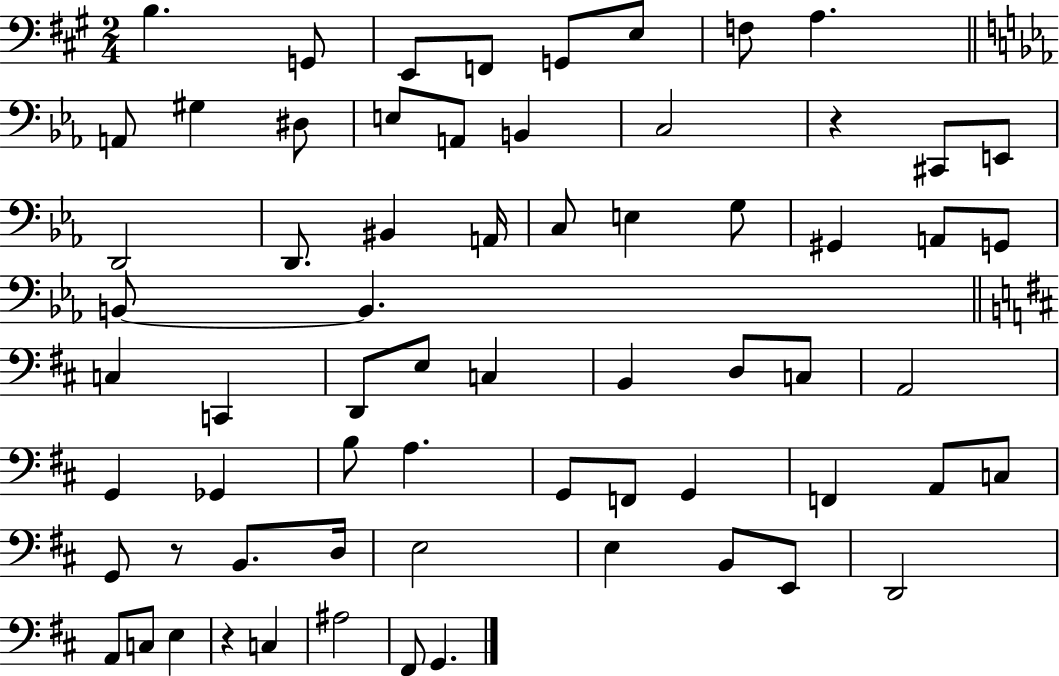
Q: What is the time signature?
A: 2/4